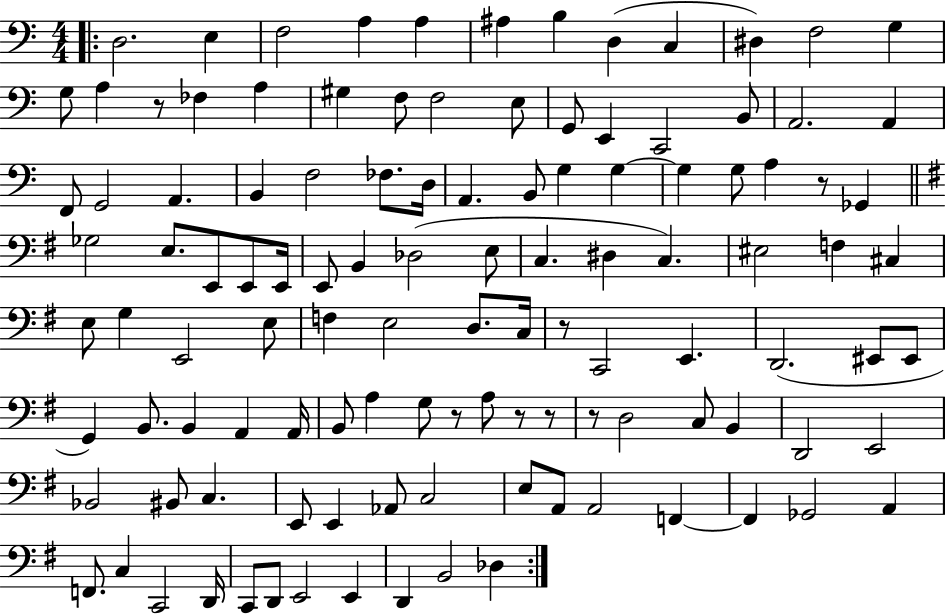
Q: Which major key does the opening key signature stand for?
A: C major